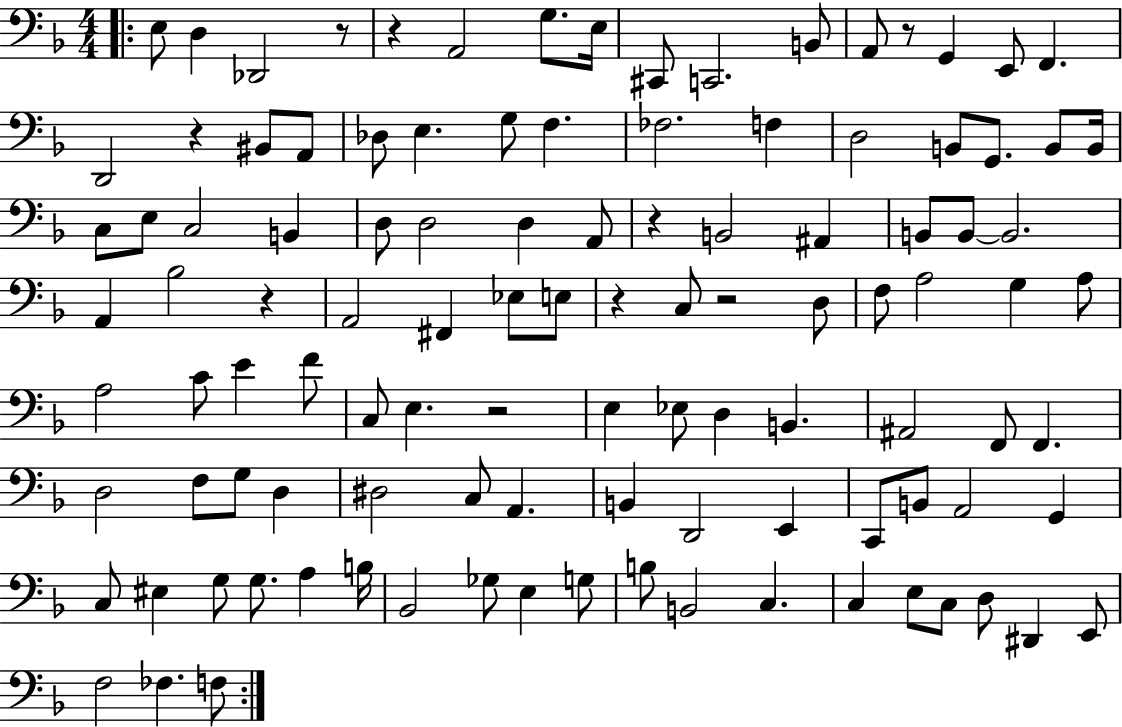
X:1
T:
M:4/4
L:1/8
K:F clef=bass
|: E, D,2 _D,,4 z | z2 A,,4 G,3/2 E,/2 | ^C,, =C,,6 =B,, | A,, z G,,2 E,, F,,3 |
D,,4 z2 ^B,, A,, | _D, E,3 G, F,3 | _F,6 =F,2 | D,4 =B,, G,,3/2 =B,, =B,,/2 |
C, E, C,4 =B,,2 | D, D,4 D,2 A,, | z2 =B,,4 ^A,,2 | =B,, =B,,- =B,,6 |
A,,2 B,4 z2 | A,,4 ^F,,2 _E, =E, | z2 C, z4 D, | F, A,4 G,2 A, |
A,4 C E2 F | C, E,3 z4 | E,2 _E, D,2 =B,,3 | ^A,,4 F,, F,,3 |
D,4 F, G, D,2 | ^D,4 C, A,,3 | =B,,2 D,,4 E,,2 | C,, =B,, A,,4 G,,2 |
C, ^E,2 G, G,3/2 A,2 =B,/2 | B,,4 _G, E,2 =G, | =B, =B,,4 C,3 | C,2 E, C, D, ^D,,2 E,, |
F,4 _F,3 =F, :|